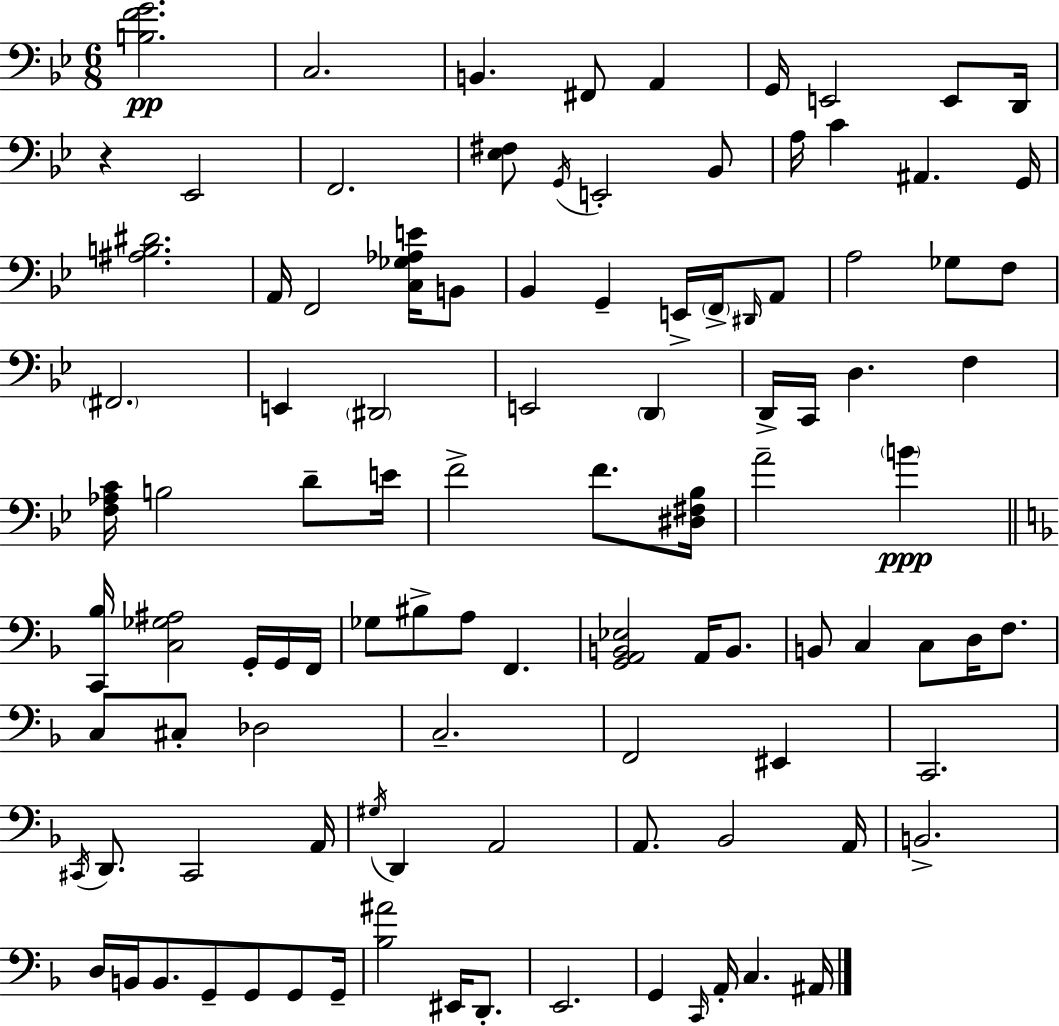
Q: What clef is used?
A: bass